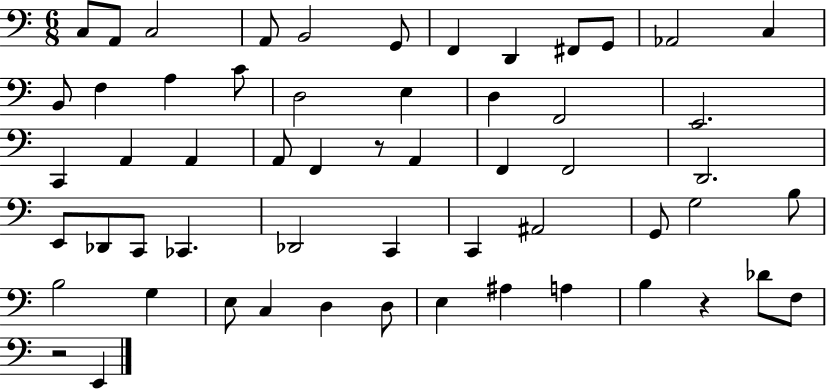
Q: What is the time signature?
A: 6/8